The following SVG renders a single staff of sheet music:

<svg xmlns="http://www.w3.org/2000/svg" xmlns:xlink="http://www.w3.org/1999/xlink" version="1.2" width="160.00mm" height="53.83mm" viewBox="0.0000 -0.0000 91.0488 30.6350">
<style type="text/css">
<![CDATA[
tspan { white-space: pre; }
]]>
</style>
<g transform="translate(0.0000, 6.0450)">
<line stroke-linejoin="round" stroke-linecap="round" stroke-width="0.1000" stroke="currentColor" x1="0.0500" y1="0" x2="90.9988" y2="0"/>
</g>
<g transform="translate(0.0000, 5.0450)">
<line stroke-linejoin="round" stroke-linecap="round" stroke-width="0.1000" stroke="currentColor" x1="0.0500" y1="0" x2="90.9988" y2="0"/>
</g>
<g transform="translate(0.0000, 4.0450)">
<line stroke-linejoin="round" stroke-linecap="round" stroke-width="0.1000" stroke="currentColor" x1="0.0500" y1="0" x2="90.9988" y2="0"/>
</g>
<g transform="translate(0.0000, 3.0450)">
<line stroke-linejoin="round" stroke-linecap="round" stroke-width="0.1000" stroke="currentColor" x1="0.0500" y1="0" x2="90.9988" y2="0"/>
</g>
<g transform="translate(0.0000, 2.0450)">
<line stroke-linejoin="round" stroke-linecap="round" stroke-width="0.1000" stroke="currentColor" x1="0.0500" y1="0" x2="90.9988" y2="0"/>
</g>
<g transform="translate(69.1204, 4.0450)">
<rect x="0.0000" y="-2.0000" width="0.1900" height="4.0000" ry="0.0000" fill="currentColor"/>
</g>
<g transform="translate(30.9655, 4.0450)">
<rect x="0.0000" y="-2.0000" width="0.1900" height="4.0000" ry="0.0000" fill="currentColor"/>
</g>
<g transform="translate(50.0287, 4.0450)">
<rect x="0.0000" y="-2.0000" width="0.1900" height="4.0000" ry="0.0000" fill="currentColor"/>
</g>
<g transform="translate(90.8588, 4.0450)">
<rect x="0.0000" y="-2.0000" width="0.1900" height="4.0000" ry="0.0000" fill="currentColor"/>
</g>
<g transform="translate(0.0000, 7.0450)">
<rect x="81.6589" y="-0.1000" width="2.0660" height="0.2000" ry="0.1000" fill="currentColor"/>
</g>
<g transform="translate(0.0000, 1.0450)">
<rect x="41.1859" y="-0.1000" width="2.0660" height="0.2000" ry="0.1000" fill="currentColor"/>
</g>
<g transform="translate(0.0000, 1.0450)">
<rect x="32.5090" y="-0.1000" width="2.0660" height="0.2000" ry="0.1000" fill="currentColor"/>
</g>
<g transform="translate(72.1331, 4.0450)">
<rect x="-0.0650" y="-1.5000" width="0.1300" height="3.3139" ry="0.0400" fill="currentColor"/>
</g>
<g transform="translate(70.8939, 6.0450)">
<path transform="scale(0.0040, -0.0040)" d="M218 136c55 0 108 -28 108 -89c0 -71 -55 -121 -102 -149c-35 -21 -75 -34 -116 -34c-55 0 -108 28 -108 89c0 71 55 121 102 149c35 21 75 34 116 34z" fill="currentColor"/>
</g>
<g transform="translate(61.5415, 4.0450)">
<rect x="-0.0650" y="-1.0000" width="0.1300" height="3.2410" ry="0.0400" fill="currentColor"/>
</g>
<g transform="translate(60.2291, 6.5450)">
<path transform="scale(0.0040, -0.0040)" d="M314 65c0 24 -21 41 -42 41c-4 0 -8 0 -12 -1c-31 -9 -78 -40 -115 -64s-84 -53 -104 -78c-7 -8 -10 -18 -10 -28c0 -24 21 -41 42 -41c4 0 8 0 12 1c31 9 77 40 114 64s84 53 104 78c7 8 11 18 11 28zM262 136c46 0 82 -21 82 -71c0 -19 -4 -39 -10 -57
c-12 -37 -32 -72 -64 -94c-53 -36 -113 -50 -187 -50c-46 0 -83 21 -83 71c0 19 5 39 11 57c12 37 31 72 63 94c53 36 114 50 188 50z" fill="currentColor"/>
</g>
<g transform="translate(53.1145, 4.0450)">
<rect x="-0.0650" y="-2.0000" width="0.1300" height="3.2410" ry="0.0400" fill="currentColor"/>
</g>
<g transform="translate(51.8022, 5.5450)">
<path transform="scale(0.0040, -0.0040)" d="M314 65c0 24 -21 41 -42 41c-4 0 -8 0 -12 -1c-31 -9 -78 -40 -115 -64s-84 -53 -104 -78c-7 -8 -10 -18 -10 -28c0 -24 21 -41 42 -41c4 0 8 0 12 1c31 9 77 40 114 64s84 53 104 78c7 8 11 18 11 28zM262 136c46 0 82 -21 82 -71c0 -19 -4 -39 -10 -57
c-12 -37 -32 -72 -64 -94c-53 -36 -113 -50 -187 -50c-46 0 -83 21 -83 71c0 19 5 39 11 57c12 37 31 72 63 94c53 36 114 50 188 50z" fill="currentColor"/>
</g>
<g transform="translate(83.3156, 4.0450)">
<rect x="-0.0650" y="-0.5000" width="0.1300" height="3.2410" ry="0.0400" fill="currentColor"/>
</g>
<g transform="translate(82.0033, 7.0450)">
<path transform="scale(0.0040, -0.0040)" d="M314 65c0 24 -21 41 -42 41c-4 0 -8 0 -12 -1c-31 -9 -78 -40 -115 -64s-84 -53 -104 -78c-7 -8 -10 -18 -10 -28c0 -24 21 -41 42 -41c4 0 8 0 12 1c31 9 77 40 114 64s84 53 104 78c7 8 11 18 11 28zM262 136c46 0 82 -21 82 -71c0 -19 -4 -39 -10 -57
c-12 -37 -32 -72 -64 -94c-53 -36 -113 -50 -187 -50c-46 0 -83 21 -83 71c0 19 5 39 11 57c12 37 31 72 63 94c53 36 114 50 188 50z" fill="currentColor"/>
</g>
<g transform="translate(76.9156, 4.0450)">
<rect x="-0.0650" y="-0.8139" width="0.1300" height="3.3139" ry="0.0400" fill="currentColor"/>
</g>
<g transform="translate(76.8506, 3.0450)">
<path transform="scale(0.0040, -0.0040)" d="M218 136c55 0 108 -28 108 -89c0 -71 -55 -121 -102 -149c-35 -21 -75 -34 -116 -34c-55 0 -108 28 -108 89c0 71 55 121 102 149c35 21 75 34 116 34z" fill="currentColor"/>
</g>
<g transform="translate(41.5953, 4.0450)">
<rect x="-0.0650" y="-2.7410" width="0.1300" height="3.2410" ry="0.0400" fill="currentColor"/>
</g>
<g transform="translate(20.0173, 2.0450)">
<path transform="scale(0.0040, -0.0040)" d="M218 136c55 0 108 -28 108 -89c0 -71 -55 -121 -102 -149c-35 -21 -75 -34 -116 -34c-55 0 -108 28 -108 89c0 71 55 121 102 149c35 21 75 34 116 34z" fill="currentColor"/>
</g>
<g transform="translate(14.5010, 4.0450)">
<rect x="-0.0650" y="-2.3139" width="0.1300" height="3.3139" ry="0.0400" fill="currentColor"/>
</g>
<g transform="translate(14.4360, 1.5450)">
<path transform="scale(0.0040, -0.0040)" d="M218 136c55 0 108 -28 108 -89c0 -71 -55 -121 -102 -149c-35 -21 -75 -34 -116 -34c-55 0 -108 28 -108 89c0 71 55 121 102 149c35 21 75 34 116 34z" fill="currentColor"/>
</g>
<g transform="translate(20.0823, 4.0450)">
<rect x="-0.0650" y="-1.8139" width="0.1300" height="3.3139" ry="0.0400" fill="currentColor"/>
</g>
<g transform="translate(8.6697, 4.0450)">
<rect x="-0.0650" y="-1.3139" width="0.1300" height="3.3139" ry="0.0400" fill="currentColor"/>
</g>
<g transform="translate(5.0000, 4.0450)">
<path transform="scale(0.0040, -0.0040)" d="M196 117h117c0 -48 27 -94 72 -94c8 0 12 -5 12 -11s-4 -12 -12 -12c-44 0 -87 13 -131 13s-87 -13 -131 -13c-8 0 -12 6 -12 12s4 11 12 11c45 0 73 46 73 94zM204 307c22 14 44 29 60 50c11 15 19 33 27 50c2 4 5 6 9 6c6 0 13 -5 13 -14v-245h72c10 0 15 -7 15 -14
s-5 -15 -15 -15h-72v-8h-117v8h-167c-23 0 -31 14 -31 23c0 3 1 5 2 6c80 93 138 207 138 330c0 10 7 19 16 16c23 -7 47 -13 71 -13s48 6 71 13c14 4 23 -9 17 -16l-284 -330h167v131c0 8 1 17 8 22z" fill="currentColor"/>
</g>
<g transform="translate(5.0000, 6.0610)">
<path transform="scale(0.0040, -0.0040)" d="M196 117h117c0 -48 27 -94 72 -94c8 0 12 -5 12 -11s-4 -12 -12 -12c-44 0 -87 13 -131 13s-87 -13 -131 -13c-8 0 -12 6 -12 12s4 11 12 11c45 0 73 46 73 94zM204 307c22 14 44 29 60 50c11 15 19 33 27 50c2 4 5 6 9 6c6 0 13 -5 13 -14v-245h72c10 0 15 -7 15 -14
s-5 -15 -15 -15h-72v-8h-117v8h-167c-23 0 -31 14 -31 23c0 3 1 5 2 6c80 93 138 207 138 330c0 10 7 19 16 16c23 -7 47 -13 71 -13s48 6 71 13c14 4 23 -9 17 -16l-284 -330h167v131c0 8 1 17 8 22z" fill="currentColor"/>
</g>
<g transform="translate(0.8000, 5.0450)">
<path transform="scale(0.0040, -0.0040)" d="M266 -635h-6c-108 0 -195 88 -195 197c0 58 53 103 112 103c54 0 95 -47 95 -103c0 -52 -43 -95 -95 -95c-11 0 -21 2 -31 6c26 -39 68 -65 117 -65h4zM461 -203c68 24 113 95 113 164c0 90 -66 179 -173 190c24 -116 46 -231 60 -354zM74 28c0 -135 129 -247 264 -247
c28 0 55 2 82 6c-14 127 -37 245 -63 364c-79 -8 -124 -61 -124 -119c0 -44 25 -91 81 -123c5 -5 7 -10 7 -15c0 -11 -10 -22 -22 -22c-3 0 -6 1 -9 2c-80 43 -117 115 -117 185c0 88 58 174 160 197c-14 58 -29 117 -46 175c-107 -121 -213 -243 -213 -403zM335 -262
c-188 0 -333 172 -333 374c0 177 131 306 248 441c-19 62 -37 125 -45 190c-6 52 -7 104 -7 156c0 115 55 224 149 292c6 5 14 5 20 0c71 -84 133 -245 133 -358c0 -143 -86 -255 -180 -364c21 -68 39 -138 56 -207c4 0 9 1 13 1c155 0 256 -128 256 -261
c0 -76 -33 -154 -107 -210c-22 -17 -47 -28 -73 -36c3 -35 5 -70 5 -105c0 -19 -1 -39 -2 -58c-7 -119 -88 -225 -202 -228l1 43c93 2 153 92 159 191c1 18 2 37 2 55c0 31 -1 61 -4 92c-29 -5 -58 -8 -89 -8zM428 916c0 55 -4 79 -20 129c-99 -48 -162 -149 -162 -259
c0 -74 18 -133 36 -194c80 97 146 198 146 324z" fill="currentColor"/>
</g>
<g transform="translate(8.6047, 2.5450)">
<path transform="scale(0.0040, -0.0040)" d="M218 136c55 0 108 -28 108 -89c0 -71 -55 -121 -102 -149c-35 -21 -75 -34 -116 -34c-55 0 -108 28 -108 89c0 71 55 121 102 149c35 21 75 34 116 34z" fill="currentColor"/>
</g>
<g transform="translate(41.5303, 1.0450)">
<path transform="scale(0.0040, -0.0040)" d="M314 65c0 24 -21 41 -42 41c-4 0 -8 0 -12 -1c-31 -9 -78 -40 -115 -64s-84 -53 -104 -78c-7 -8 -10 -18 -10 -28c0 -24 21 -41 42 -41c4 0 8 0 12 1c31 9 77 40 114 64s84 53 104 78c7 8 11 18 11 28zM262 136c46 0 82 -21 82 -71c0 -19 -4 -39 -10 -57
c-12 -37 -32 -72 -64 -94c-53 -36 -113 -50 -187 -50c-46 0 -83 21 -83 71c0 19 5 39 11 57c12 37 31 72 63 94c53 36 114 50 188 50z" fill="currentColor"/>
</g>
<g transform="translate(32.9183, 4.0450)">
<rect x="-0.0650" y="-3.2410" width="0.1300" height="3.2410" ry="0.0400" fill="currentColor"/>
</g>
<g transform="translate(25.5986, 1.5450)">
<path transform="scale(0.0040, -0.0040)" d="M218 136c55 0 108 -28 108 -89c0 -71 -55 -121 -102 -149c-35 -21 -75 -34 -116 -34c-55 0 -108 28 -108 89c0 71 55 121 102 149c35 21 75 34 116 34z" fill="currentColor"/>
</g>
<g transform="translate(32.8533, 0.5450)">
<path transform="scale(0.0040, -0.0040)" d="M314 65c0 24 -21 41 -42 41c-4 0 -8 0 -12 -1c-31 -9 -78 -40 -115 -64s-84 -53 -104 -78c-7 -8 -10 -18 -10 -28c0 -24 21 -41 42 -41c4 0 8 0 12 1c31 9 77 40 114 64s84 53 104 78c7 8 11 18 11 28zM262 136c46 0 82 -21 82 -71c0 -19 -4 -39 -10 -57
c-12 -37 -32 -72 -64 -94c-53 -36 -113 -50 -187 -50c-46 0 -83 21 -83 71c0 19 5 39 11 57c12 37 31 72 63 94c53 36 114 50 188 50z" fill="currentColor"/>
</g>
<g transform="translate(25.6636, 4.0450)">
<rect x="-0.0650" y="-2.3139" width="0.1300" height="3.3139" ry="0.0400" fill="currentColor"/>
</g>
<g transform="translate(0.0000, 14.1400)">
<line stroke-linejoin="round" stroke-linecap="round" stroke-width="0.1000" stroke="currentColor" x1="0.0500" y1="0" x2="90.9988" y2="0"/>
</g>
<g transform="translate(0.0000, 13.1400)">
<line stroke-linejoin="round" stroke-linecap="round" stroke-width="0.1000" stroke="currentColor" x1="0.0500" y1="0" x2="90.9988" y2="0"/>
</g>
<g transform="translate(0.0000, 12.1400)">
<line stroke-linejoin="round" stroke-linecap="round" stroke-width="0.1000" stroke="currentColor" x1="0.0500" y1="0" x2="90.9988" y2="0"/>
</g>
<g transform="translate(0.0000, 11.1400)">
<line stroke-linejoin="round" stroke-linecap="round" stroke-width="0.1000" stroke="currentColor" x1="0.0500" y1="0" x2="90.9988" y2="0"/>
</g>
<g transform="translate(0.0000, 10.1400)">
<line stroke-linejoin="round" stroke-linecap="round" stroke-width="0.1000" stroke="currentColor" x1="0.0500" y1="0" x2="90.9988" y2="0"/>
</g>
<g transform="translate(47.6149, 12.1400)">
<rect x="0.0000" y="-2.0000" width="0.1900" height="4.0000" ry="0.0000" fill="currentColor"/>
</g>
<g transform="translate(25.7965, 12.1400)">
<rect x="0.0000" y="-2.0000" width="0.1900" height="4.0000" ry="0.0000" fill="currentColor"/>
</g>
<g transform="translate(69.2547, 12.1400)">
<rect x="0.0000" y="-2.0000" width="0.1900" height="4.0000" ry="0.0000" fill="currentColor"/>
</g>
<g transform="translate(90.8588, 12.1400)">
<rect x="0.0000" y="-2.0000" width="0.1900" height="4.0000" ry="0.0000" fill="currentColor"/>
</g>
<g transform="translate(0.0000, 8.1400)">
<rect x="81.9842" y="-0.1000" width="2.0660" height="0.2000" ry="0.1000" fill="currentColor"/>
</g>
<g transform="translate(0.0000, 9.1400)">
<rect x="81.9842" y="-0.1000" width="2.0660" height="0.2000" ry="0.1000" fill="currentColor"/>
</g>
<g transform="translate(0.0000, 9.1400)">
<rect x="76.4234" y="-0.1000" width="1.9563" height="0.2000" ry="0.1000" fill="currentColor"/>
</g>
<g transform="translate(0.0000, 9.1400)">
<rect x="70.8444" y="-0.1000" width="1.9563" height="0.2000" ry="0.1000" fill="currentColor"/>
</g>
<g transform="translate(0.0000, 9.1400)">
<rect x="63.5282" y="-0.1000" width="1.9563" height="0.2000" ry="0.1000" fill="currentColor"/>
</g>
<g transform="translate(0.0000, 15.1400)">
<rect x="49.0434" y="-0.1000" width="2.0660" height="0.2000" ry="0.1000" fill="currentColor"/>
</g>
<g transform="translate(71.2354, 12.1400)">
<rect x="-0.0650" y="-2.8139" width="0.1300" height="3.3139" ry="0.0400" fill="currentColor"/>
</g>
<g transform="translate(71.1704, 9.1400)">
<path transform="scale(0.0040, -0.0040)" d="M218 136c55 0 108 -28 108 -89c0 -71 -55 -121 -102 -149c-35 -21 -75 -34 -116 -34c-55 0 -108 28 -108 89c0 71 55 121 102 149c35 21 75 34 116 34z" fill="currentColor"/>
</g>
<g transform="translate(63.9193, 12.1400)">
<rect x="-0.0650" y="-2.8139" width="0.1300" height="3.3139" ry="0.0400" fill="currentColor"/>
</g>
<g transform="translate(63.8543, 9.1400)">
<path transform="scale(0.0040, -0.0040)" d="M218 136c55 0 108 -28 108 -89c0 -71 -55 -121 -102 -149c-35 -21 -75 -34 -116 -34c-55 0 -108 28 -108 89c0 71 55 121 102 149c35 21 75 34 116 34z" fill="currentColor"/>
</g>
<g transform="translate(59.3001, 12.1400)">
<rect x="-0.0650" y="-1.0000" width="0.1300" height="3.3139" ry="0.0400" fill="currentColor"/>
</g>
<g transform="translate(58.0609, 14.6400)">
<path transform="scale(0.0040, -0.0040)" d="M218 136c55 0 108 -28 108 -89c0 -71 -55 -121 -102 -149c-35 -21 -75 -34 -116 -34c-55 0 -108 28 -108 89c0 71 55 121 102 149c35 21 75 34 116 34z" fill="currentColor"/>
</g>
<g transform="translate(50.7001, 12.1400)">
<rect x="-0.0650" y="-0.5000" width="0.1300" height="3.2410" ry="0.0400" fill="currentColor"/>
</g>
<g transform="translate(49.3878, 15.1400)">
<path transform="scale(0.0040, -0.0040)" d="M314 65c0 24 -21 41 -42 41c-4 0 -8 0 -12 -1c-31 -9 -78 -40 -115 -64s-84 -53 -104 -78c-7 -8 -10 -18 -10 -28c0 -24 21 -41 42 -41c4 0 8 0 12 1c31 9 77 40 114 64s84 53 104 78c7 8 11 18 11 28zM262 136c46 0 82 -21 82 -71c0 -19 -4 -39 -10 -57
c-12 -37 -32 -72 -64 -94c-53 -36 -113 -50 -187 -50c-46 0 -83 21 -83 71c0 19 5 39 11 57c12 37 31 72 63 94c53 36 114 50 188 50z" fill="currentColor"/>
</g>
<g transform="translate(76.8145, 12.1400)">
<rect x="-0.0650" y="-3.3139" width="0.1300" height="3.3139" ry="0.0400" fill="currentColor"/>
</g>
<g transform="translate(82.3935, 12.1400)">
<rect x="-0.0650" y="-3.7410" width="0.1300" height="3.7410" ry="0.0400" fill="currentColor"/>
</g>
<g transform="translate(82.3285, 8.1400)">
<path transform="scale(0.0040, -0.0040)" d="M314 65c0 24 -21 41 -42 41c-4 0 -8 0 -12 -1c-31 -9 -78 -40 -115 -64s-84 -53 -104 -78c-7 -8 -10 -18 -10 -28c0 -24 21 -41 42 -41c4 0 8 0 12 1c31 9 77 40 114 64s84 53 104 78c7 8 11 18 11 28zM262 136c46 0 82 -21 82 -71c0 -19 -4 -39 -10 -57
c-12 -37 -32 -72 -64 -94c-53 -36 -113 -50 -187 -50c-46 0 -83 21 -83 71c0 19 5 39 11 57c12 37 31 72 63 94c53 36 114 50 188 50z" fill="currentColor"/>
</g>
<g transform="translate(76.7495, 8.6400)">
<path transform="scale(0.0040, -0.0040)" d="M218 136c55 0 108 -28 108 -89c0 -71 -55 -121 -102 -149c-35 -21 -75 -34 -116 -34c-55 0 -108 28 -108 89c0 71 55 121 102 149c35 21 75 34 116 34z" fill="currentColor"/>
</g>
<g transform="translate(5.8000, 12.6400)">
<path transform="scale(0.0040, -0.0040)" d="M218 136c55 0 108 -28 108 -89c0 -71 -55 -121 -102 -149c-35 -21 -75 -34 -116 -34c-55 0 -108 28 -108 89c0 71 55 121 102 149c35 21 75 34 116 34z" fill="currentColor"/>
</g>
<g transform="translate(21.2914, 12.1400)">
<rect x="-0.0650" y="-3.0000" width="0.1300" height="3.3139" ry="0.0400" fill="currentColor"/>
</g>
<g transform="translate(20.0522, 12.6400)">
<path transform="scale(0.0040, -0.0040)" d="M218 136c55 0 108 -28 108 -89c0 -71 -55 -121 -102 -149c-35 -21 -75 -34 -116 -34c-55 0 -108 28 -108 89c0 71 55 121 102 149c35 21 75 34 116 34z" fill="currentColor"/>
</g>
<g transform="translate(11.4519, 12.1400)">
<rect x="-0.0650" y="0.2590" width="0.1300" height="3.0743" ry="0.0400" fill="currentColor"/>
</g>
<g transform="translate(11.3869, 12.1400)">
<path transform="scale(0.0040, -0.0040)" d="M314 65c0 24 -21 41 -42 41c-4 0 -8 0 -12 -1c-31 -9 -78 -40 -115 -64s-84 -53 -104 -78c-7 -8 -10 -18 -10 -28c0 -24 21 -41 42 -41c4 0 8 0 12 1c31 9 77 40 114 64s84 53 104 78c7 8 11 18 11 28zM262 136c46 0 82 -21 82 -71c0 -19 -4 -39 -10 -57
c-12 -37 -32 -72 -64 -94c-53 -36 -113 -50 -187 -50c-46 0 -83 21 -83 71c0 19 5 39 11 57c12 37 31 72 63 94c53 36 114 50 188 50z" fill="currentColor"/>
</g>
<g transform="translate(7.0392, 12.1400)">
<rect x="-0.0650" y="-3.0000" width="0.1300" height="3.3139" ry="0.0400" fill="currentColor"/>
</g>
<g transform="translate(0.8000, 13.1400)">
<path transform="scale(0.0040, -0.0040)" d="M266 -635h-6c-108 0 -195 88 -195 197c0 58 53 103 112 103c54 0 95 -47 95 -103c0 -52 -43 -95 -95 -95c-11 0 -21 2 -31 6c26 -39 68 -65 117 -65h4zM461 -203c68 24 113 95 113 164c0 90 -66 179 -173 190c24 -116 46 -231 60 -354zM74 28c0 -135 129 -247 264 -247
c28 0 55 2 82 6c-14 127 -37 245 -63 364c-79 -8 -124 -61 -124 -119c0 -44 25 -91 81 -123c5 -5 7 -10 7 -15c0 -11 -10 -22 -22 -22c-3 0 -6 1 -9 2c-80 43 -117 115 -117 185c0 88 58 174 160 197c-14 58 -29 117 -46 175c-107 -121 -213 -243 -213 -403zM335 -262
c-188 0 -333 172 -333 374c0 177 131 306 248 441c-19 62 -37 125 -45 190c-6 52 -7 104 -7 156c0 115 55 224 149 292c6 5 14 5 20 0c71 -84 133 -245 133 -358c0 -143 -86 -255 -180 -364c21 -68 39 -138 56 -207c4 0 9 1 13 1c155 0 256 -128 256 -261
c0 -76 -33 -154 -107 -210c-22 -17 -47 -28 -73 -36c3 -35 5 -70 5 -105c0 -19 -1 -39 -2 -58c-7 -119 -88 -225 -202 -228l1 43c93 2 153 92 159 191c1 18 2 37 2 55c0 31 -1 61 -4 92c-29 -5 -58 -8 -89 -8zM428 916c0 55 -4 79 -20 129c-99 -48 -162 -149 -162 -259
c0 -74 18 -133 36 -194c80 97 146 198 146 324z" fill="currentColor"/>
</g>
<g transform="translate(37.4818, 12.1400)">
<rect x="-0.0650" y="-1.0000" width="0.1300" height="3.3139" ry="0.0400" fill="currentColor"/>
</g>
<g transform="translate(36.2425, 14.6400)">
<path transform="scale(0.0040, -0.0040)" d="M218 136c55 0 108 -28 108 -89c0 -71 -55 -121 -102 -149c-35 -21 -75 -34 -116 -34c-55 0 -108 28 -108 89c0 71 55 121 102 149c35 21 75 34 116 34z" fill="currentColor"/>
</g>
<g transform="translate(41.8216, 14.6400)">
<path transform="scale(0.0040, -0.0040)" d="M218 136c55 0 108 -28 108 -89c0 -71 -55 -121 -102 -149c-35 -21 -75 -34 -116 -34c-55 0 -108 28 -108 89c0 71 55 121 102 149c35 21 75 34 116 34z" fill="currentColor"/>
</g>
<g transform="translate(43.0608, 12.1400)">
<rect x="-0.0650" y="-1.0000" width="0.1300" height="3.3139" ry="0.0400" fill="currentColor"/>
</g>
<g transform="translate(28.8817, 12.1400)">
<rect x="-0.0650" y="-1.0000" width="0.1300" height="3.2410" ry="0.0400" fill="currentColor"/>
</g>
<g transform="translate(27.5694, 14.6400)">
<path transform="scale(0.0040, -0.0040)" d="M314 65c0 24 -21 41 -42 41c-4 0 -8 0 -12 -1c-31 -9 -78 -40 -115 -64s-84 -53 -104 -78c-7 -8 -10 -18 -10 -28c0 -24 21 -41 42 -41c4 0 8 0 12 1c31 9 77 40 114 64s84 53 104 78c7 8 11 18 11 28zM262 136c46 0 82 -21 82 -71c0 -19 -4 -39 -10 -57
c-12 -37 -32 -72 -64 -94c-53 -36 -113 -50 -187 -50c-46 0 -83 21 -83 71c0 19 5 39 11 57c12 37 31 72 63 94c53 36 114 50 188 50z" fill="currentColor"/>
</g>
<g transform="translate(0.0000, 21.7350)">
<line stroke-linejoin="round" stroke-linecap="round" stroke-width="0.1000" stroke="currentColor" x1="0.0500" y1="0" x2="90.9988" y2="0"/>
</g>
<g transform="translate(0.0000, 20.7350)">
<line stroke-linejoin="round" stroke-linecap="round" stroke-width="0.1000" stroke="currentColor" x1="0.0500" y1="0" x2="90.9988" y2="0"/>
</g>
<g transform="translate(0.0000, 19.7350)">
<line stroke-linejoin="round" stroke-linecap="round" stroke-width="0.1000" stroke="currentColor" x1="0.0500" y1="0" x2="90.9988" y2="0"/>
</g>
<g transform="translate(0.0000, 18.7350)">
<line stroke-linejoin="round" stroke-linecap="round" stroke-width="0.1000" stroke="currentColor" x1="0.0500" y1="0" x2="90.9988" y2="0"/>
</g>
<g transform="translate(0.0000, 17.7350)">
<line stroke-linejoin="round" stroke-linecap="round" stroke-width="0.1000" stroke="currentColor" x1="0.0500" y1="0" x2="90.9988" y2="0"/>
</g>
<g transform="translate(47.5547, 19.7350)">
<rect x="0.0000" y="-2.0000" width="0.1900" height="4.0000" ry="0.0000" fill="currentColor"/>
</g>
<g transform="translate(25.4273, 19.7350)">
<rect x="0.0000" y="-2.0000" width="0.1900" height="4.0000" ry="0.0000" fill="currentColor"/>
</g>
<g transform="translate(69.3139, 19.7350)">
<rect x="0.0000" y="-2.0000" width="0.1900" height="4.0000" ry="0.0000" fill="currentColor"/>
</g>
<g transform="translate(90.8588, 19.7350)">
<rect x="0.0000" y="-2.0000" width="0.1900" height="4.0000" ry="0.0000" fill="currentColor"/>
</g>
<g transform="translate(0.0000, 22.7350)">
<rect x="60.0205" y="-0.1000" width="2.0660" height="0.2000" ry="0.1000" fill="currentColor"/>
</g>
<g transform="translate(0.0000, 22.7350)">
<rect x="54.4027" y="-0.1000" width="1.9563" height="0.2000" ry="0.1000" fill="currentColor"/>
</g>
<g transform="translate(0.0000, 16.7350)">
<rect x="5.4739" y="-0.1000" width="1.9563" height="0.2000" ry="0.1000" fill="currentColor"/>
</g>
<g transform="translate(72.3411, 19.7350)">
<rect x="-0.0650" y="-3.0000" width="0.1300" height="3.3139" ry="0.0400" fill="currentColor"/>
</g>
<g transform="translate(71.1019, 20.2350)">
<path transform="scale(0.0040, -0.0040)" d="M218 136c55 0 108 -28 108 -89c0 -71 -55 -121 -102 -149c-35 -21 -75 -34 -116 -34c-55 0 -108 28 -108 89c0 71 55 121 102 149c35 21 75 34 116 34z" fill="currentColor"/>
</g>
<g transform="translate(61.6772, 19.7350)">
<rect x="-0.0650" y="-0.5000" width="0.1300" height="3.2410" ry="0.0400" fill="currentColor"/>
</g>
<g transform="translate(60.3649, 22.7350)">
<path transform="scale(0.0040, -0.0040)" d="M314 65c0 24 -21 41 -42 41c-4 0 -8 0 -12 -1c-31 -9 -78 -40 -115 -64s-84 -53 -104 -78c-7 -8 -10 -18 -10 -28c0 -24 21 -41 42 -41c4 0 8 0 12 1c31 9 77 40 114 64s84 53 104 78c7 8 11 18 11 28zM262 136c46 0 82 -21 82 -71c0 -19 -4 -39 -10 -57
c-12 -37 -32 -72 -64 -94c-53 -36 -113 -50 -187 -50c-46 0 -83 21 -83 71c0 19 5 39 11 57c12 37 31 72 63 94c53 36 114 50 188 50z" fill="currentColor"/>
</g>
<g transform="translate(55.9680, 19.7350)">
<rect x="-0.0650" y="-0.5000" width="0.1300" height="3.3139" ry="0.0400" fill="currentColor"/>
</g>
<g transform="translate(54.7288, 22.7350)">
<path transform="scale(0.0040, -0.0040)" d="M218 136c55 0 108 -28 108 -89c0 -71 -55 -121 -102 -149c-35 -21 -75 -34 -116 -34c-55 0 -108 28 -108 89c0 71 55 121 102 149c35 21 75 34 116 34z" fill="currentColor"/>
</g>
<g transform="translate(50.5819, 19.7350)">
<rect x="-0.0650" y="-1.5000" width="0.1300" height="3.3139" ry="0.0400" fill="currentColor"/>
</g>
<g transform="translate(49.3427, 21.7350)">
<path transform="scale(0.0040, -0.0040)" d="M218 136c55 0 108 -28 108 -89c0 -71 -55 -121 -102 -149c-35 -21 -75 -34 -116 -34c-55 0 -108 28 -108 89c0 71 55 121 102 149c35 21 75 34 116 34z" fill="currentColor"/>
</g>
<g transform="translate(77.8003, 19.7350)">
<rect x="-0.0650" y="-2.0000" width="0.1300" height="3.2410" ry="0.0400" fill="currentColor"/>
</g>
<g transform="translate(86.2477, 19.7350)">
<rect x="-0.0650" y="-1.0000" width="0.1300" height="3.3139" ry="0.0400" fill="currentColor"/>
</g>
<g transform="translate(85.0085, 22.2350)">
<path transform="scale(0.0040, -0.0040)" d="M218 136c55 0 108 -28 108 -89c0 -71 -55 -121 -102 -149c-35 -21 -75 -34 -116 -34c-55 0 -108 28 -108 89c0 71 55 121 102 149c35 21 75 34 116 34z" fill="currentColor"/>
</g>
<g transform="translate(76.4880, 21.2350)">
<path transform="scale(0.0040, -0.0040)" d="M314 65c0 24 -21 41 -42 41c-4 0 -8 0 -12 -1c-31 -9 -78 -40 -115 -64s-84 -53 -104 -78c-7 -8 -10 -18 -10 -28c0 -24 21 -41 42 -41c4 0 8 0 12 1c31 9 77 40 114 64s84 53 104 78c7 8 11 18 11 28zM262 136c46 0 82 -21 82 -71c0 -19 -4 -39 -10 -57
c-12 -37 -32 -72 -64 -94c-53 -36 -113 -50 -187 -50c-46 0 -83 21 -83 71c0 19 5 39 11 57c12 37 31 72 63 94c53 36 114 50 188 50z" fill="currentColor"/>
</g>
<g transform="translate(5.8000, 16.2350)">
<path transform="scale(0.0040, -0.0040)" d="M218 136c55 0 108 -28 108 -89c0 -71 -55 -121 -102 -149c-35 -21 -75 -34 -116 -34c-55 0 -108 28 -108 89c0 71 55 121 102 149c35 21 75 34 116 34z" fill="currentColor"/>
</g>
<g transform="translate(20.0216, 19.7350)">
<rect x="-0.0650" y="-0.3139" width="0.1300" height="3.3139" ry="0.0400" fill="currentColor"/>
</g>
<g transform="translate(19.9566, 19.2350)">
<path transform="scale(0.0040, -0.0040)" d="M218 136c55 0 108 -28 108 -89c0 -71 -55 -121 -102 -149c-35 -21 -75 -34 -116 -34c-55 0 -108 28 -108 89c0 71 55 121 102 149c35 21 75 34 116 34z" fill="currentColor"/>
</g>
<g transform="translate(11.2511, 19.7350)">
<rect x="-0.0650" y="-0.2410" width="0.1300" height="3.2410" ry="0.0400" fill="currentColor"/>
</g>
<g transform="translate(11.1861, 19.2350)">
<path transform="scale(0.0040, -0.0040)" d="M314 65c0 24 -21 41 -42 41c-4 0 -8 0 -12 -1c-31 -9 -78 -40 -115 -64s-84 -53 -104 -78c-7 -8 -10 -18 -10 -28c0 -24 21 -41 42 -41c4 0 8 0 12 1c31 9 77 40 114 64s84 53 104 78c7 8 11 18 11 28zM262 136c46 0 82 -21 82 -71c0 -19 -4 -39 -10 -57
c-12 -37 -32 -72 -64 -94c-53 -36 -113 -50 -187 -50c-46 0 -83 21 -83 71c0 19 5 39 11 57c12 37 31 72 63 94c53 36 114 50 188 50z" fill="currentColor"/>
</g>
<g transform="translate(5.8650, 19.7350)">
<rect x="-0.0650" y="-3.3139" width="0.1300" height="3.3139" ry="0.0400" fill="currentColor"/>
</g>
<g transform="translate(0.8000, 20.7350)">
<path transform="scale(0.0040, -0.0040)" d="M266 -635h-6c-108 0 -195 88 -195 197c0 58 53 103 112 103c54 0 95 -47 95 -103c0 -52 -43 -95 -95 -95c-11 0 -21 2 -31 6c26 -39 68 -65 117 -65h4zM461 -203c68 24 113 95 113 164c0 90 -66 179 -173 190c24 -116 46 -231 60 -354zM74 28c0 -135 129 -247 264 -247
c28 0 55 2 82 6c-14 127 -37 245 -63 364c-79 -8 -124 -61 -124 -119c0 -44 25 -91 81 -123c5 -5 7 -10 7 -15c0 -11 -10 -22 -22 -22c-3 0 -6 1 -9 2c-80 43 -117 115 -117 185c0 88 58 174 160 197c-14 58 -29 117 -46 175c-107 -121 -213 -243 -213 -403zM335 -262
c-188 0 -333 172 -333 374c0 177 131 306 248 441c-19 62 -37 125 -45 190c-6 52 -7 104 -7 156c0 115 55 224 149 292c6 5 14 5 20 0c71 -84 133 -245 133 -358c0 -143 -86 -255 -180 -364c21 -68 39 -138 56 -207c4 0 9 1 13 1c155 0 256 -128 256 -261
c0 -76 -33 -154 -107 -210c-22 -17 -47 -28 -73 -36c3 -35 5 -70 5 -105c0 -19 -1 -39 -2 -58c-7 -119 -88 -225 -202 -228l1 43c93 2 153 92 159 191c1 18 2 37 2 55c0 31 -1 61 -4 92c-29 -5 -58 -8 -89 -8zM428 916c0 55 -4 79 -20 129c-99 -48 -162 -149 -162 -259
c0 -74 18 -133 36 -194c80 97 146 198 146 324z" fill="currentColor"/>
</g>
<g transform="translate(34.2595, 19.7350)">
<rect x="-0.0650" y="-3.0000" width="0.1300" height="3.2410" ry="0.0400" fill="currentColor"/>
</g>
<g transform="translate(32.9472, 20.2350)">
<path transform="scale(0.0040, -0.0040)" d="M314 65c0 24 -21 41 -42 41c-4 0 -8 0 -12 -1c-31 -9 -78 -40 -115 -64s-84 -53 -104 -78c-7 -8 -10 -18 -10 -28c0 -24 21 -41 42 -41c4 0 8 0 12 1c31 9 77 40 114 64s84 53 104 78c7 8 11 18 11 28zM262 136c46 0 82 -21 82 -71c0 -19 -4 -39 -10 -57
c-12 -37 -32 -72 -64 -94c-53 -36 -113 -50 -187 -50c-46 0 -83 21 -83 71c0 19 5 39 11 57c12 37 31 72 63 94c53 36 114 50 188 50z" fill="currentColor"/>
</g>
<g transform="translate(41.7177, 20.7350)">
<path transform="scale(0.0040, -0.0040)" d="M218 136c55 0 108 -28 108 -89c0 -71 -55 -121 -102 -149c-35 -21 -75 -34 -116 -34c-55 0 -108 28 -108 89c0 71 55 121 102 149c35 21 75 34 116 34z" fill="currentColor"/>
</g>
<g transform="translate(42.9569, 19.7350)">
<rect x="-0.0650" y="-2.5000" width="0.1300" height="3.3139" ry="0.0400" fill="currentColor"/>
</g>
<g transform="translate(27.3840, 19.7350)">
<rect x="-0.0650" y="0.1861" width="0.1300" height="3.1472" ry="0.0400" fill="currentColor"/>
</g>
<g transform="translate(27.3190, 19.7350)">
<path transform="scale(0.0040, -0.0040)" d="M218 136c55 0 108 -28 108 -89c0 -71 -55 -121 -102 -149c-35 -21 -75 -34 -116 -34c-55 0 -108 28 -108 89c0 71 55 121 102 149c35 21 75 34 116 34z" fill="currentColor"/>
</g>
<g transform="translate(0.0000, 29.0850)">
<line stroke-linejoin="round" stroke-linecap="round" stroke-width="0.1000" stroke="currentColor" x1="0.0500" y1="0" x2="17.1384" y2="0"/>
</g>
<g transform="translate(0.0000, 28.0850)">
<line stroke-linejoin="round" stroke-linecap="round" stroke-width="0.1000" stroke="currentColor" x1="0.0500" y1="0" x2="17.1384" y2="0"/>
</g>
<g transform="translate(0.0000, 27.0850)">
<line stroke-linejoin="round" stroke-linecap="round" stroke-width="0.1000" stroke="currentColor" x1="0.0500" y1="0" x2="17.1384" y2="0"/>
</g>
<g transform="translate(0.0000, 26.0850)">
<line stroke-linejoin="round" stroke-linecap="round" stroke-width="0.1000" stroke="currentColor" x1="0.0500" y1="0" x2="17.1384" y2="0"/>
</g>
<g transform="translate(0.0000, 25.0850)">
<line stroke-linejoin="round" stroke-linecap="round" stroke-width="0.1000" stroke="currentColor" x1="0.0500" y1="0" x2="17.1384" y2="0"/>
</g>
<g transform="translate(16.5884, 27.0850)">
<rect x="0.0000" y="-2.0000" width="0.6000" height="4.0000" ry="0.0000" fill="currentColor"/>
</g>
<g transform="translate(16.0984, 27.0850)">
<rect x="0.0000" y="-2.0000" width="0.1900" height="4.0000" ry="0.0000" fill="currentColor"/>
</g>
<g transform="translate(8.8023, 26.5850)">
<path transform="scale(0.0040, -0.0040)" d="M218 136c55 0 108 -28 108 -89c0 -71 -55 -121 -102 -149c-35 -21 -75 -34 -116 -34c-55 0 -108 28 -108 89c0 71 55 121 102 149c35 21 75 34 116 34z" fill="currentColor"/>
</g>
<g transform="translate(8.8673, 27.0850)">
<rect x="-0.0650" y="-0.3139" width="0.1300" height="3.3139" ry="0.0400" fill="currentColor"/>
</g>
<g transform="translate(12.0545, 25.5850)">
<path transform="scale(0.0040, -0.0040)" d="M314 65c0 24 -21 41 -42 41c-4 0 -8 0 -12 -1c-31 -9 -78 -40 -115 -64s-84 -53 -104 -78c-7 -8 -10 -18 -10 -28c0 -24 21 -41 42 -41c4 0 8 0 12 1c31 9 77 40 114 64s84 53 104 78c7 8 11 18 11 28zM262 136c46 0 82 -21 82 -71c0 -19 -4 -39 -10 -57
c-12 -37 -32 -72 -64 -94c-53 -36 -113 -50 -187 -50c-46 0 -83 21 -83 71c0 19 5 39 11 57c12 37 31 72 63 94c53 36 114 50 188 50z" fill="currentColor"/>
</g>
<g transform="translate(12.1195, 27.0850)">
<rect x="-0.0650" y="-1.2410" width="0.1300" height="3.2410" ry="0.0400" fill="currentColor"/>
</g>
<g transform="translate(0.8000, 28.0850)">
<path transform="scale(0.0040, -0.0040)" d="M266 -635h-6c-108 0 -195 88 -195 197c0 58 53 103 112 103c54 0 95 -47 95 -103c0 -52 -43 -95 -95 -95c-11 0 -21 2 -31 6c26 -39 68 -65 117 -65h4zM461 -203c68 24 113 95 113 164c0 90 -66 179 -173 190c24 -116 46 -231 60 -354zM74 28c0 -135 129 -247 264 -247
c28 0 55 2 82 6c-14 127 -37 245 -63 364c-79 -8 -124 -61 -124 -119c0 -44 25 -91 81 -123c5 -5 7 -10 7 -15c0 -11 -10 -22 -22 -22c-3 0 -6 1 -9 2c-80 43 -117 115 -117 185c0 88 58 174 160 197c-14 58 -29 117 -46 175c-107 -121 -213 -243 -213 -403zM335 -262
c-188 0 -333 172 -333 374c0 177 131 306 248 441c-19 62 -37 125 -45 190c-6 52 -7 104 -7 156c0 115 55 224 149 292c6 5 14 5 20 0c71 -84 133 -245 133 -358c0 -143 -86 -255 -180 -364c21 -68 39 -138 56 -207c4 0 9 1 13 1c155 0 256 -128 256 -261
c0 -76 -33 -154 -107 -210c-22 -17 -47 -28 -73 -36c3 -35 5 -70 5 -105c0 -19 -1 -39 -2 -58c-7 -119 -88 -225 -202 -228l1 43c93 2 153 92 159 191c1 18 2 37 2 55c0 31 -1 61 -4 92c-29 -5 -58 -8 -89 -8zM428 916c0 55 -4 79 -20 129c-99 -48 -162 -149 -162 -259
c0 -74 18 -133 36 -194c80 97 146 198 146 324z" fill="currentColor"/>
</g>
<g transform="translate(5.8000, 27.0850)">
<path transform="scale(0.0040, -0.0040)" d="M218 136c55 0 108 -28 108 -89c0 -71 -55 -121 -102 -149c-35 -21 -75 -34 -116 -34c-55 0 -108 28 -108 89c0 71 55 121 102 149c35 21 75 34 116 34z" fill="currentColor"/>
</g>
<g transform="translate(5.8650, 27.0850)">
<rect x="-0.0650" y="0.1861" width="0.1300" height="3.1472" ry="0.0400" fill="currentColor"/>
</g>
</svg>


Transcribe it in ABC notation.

X:1
T:
M:4/4
L:1/8
K:C
e2 g2 f2 g2 | b4 a4 | F4 D4 | E2 d2 C4 |
A2 B4 A2 | D4 D2 D2 | C4 D2 a2 | a2 b2 c'4 |
b2 c4 c2 | B2 A4 G2 | E2 C2 C4 | A2 F4 D2 |
B2 c2 e4 |]